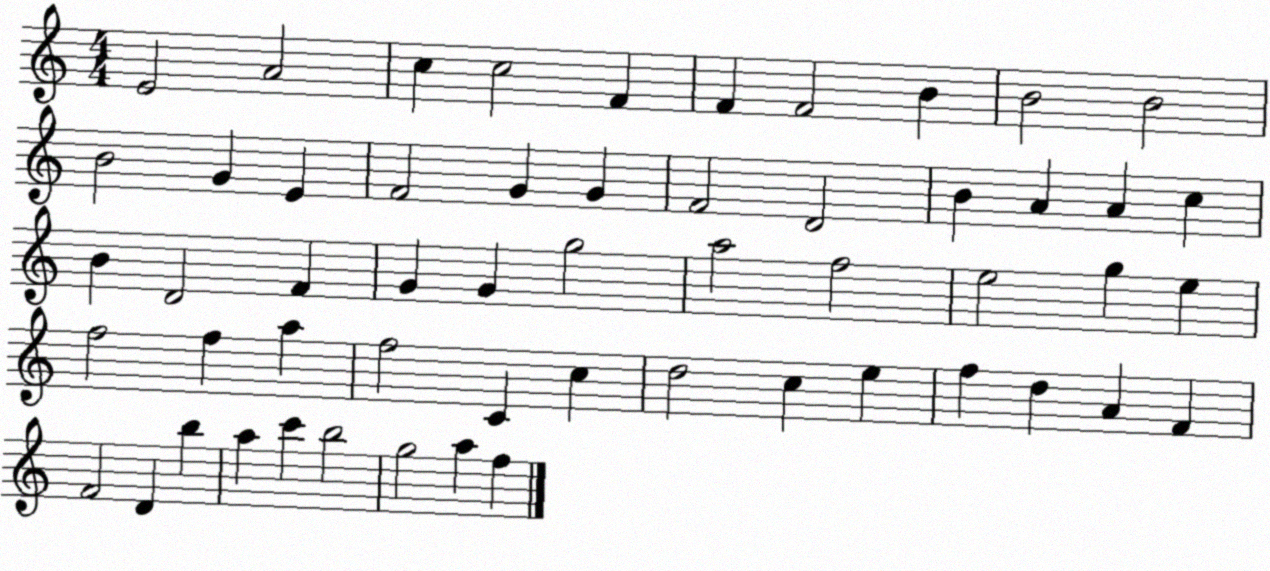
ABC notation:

X:1
T:
M:4/4
L:1/8
K:C
E4 A4 | c2 c4 F2 | F2 F4 B2 | B4 B4 |
B4 G2 E2 | F4 G2 G2 | F4 D4 | B2 A2 A2 c2 |
B2 D4 F2 | G2 G2 g4 | a4 f4 | e4 g2 e2 |
f4 f2 a2 | f4 C2 c2 | d4 c2 e2 | f2 d2 A2 F2 |
F4 D2 b2 | a2 c'2 b4 | g4 a2 f2 |]